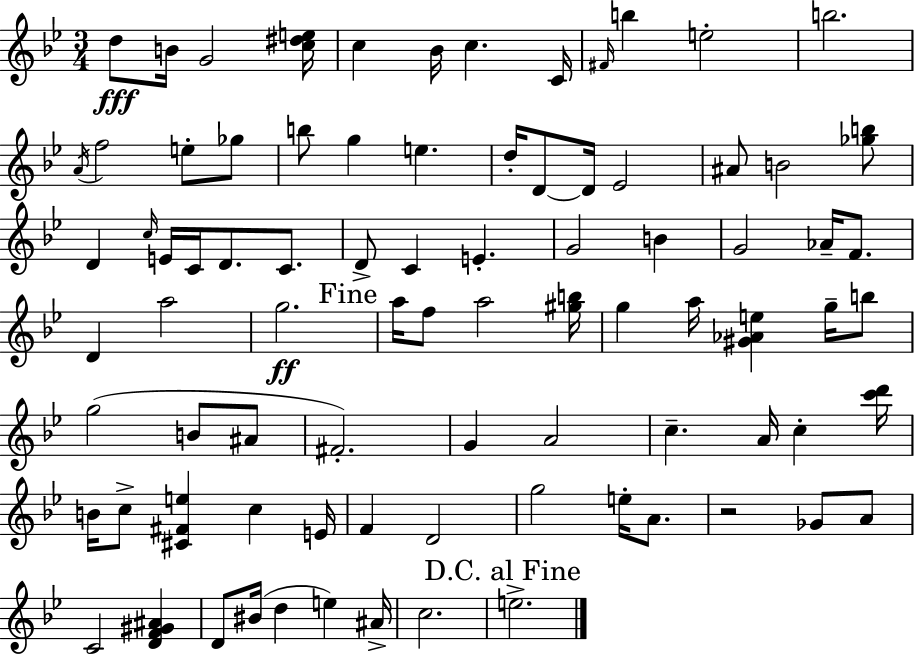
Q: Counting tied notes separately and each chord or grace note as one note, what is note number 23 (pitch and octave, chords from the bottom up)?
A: Eb4